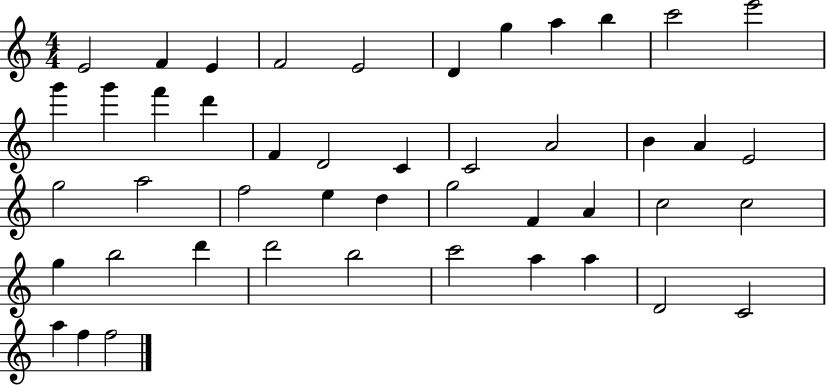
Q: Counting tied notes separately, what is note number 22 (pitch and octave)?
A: A4